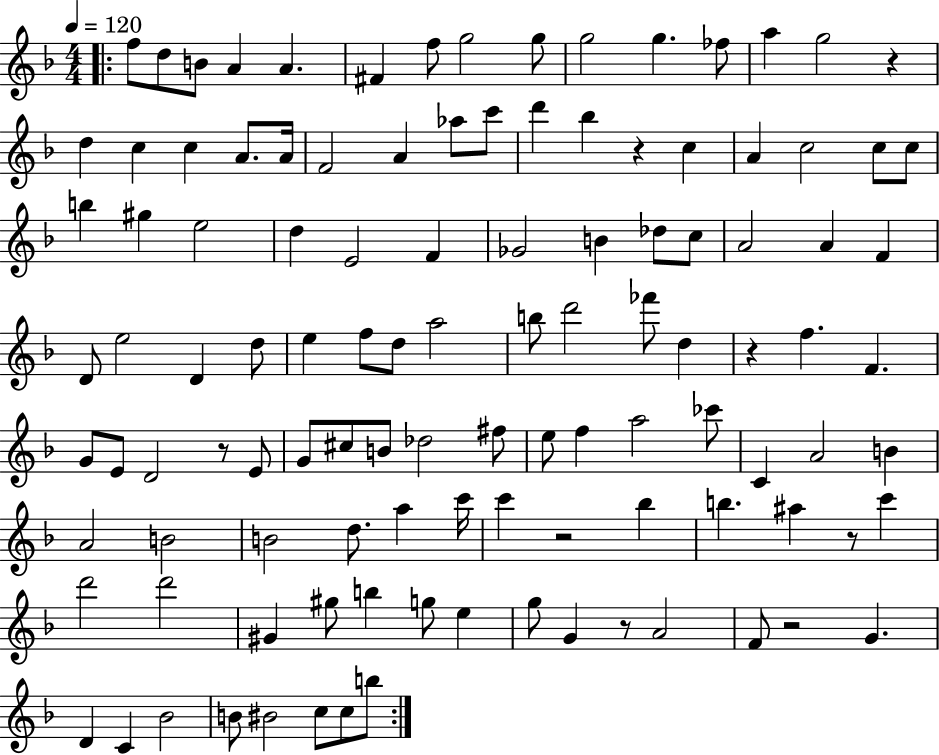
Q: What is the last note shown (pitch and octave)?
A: B5